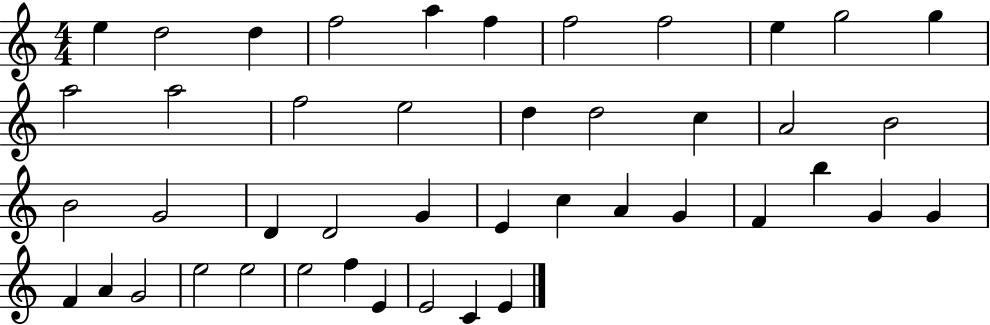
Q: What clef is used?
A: treble